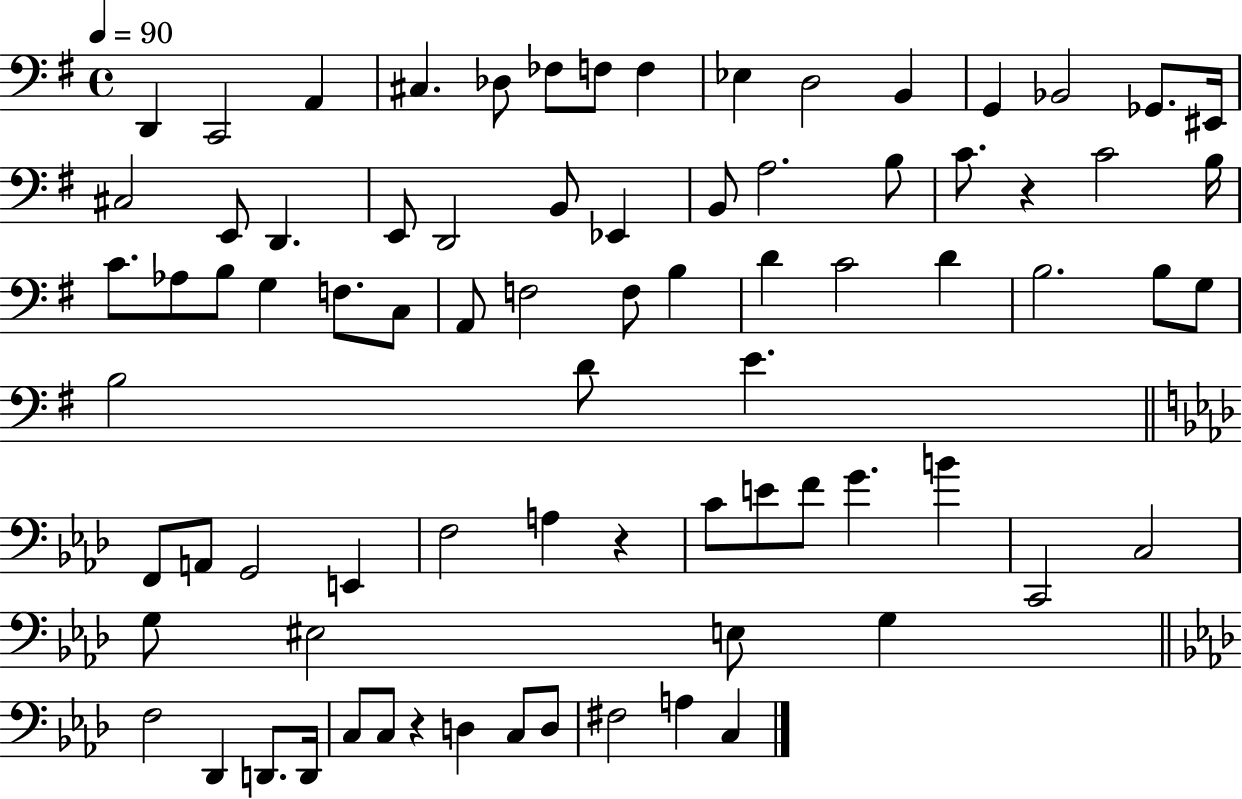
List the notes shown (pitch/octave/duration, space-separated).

D2/q C2/h A2/q C#3/q. Db3/e Fb3/e F3/e F3/q Eb3/q D3/h B2/q G2/q Bb2/h Gb2/e. E#2/s C#3/h E2/e D2/q. E2/e D2/h B2/e Eb2/q B2/e A3/h. B3/e C4/e. R/q C4/h B3/s C4/e. Ab3/e B3/e G3/q F3/e. C3/e A2/e F3/h F3/e B3/q D4/q C4/h D4/q B3/h. B3/e G3/e B3/h D4/e E4/q. F2/e A2/e G2/h E2/q F3/h A3/q R/q C4/e E4/e F4/e G4/q. B4/q C2/h C3/h G3/e E#3/h E3/e G3/q F3/h Db2/q D2/e. D2/s C3/e C3/e R/q D3/q C3/e D3/e F#3/h A3/q C3/q